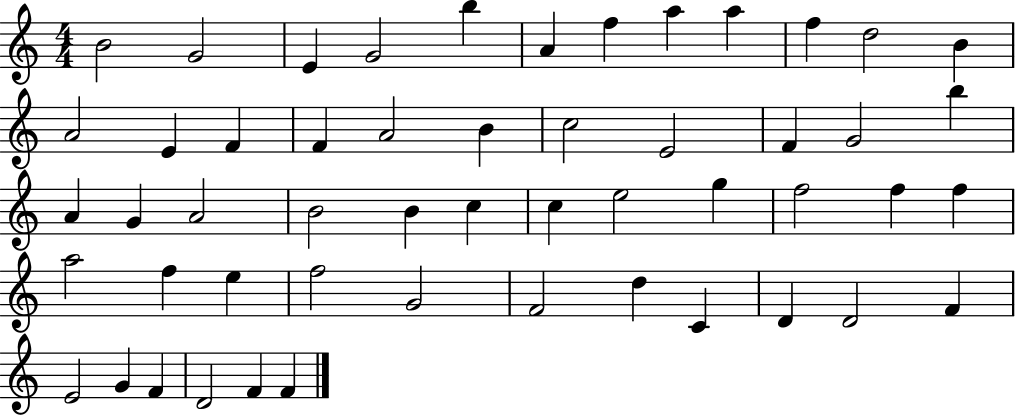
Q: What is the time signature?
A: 4/4